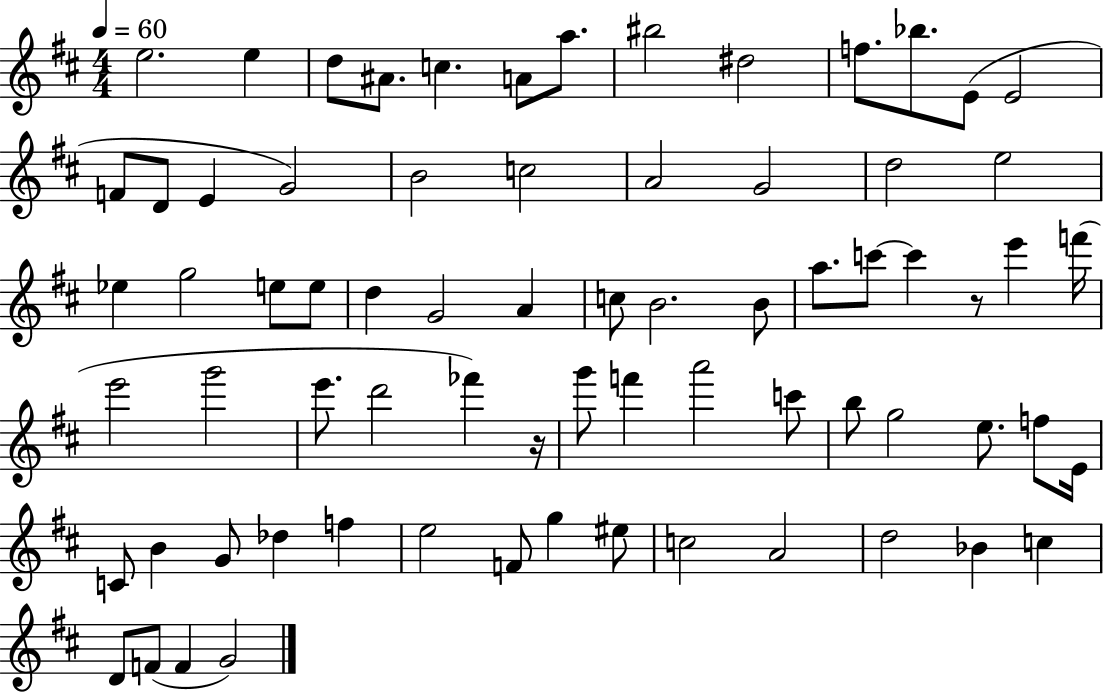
X:1
T:
M:4/4
L:1/8
Q:1/4=60
K:D
e6 e2 | d ^A3/2 =c3 =A =a3/2 | ^b4 ^d4 | =f3/2 _b3/2 (E E4 |
=F D E2 G4) | B4 =c4 | A4 G4 | d4 e4 |
_e2 g4 =e =e | d2 G4 A2 | =c B6 B | a3/2 =c'- =c'2 z e'2 (=f'/2 |
e'4 g'4 | e'3/2 d'4 _f'2) z/2 | g' =f'2 a'4 =c' | b g4 e3/2 =f E/2 |
=C B2 G _d2 =f2 | e4 =F g2 ^e | =c4 A4 | d4 _B2 =c2 |
D (=F =F2 G4) |]